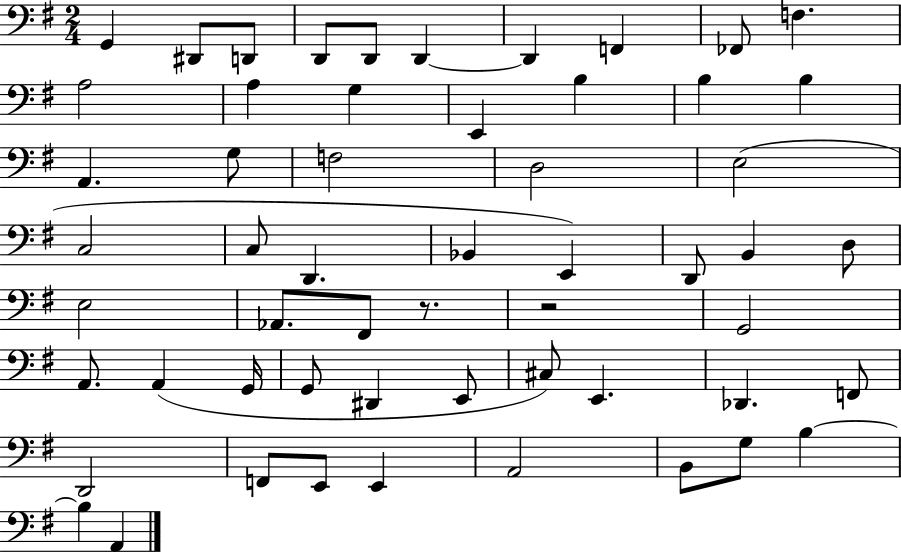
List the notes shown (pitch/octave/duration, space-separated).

G2/q D#2/e D2/e D2/e D2/e D2/q D2/q F2/q Fb2/e F3/q. A3/h A3/q G3/q E2/q B3/q B3/q B3/q A2/q. G3/e F3/h D3/h E3/h C3/h C3/e D2/q. Bb2/q E2/q D2/e B2/q D3/e E3/h Ab2/e. F#2/e R/e. R/h G2/h A2/e. A2/q G2/s G2/e D#2/q E2/e C#3/e E2/q. Db2/q. F2/e D2/h F2/e E2/e E2/q A2/h B2/e G3/e B3/q B3/q A2/q